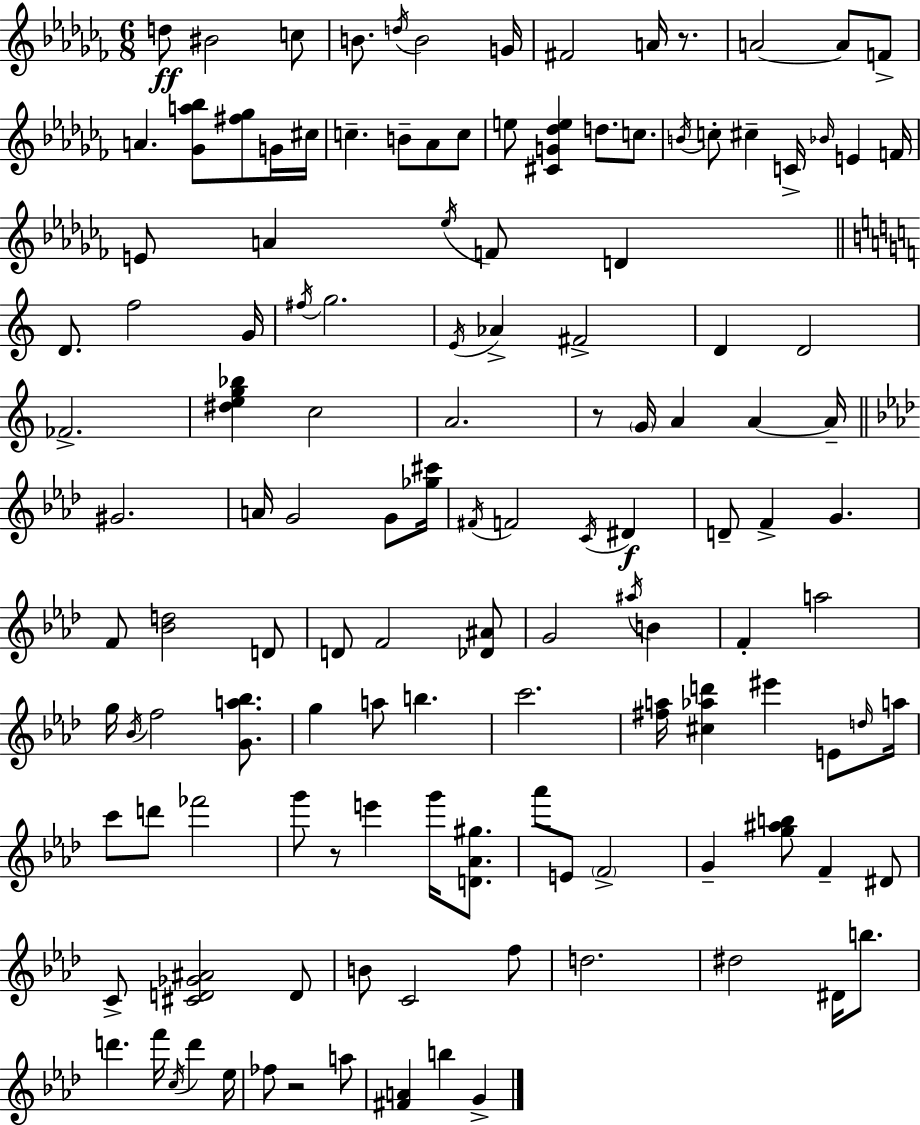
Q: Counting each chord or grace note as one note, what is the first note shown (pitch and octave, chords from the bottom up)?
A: D5